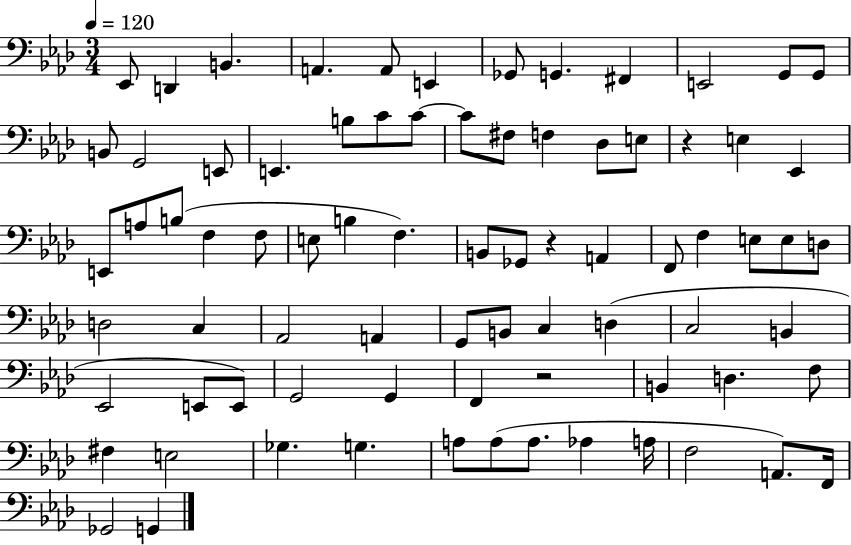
X:1
T:
M:3/4
L:1/8
Q:1/4=120
K:Ab clef=bass
E,, =D,,2 =B,,3 | =A,,3 =A,, =E,,2 | _G,, =G,,3 ^F,,2 | =E,,4 G,, G,, |
=B,, G,,4 =E,, | =E,,3 =B, C C- | C ^F, =F,2 D, =E, | z2 =E,2 _E,,2 |
=E,, =A, (=B, F,2 F, | =E, =B,2 F,3) | =B,, _G,, z2 =A,,2 | F,, F,2 =E, =E, =D, |
=D,4 C,2 | A,,4 =A,,2 | G,, =B,, C,2 (=D,2 | C,4 =B,,2 |
E,,4 =E,, =E,,) | G,,4 G,,2 | F,,2 z4 | =B,,2 =D,3 F, |
^F,2 =E,4 | _G,3 =G,3 | =A, (=A, =A,3/2 _A,2 =A,/2 | F,4 =A,,3/2) F,,/2 |
_G,,4 =G,,2 |]